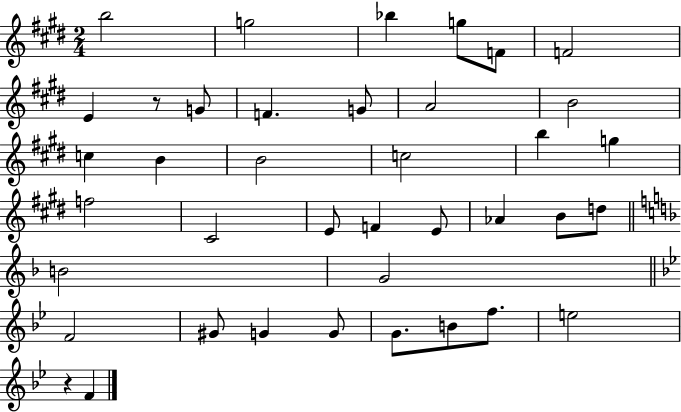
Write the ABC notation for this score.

X:1
T:
M:2/4
L:1/8
K:E
b4 | =g4 | _b2 =g =F | =F4 |
E2 z =G | =F3 =G | A4 | B4 |
=c2 B2 | B4 | =c4 | b2 =g2 |
=f4 | C4 | E =F2 E | _A2 B =d ||
K:F
=B4 | G4 ||
K:Gm
F4 | ^G =G2 =G | G3/2 =B f3/2 | =e4 |
z2 F2 |]